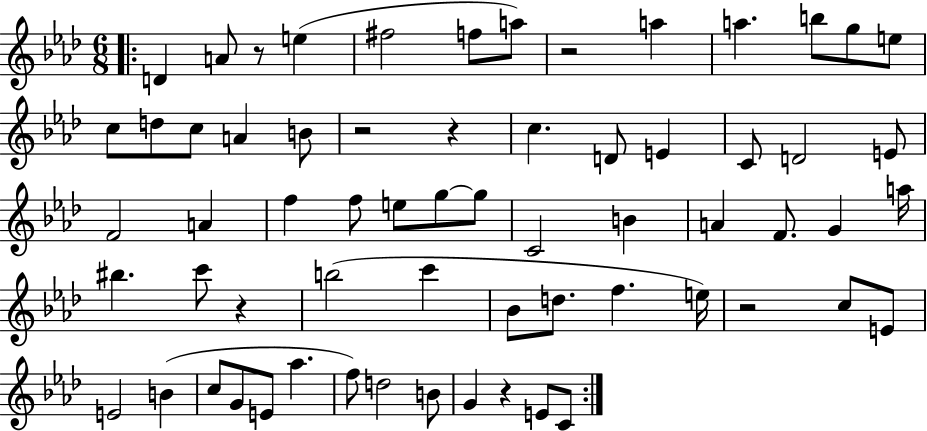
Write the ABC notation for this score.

X:1
T:
M:6/8
L:1/8
K:Ab
|: =D2 =A z (=e2 | ^f4 =f =a) | z4 =a2 | =a3 =b g =e |
c =d c =A2 =B | z4 z2 | c3 =D =E2 | C =D4 =E |
F4 =A2 | f2 f =e g- g | C4 =B2 | =A2 F3/2 G2 =a/2 |
^b3 c' z2 | (=b4 c'2 | B =d3/2 f3 =e/2) | z4 c =E |
=E4 (=B2 | c G =E a3 | f) =d4 =B | G2 z2 =E C :|